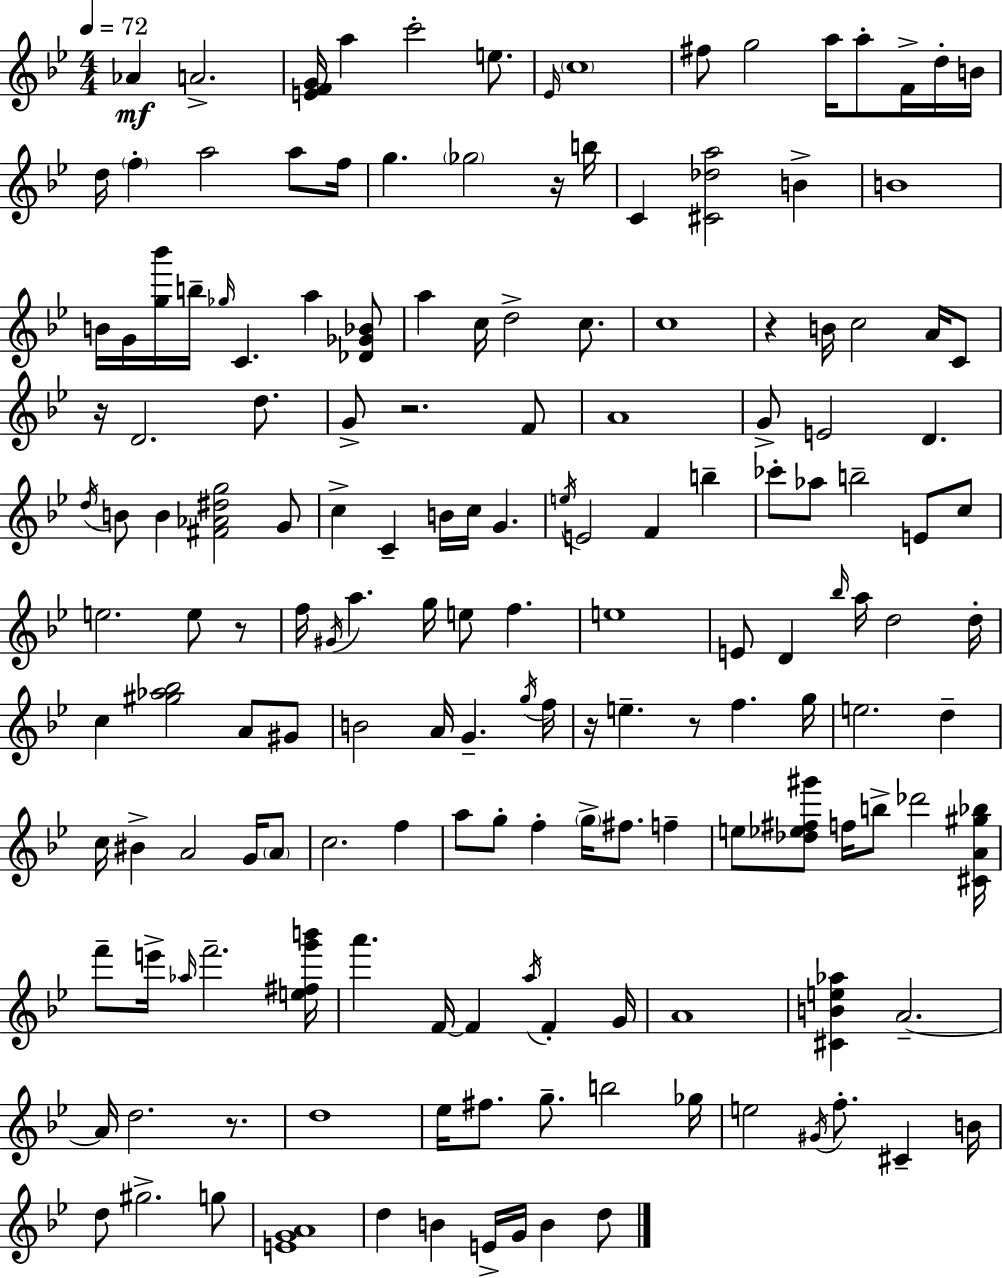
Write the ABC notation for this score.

X:1
T:
M:4/4
L:1/8
Q:1/4=72
K:Gm
!mf!_A2 !accent!=A6 | [=EFG]/2 a2 .c'4 =e3/2 | {E/2} c8 | ^f g4 a/2 .a !accent!=F/2 .d/2 =B/2 |
d/2 .f2 a4 a f/2 | g3 _g4 z/2 =b/2 | C2 [^C_da]4 !accent!=B2 | =B8 |
=B/2 G/2 [g_b']/2 !tenuto!=b/2 {_g/2} C3 a2 [_D_G_B] | a2 c/2 !accent!d4 c3/2 | c8 | z2 =B/2 c4 A/2 C |
z/2 D6 d3/2 | !accent!G z6 F | A8 | !accent!G =E4 D3 |
{/d/2} =B =B2 [^F_A^dg]4 G | !accent!c2 !tenuto!C2 =B/2 c/2 G3 | {/=e/2} =E4 F2 !tenuto!=b2 | ._c' _a !tenuto!=b4 =E =c |
=e6 =e z | f/2 {/^G/2} a3 =g/2 =e f3 | =e8 | =E D2 {b/2} a/2 d4 .d/2 |
c2 [^g_ab]4 =A ^G | =B4 A/2 !tenuto!G3 {/g/2} f/2 | z/2 !tenuto!=e3 z f3 g/2 | =e6 !tenuto!d2 |
c/2 !accent!^B2 A4 G/2 A | c6 f2 | a .g .f2 !accent!g/2 ^f3/2 !tenuto!=f2 | =e [_d_e^f^g'] =f/2 !accent!=b _d'4 [^CA^g_b]/2 |
!tenuto!f' !accent!=e'/2 {_a/2} !tenuto!f'6 [=e^fg'=b']/2 | a'3 F/2- F2 {/a/2} .F2 G/2 | A8 | [^C=B=e_a]2 !tenuto!=A6- |
A/2 d6 z3/2 | d8 | e/2 ^f3/2 !tenuto!g3/2 =b4 _g/2 | =e4 {/^G/2} .f3/2 !tenuto!^C2 =B/2 |
d !accent!^g6 =g | [=EGA]8 | d2 =B2 !accent!=E/2 G/2 =B2 d |]